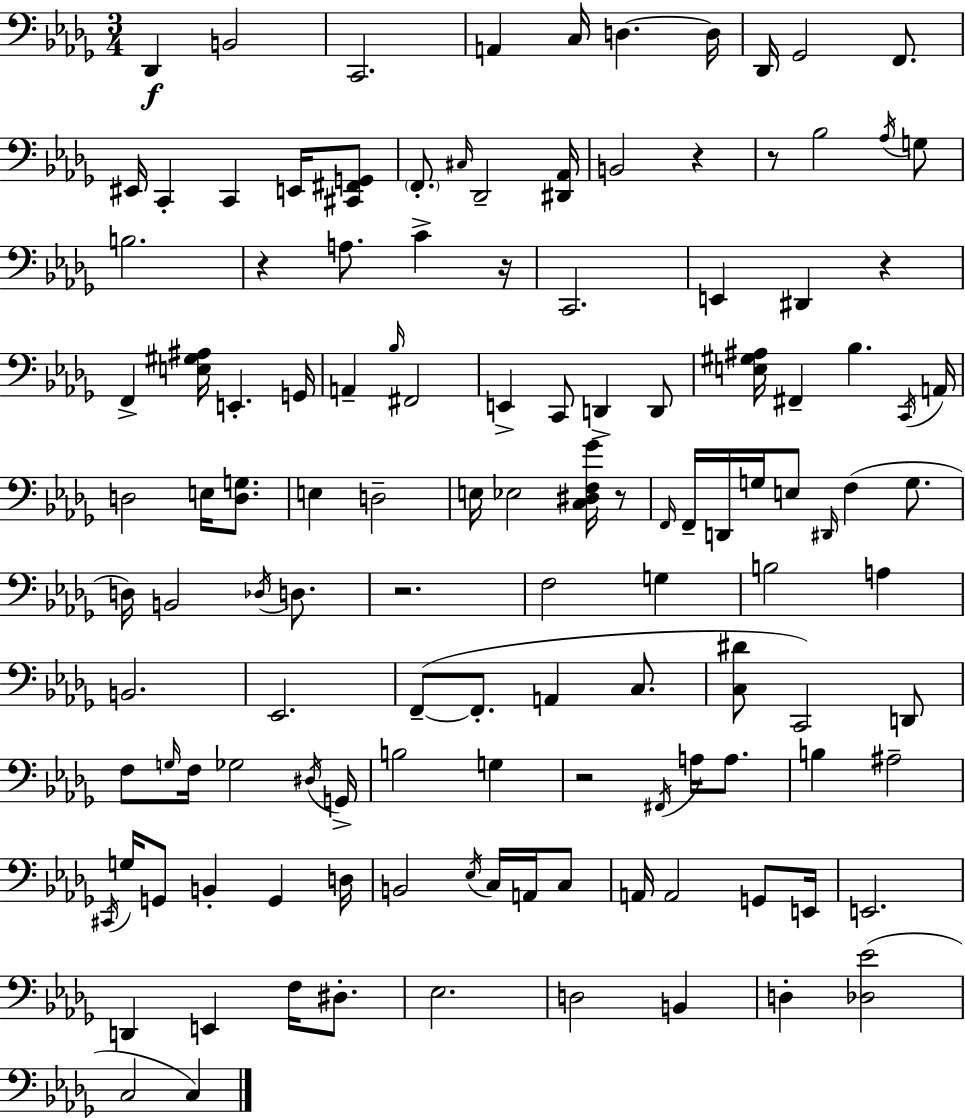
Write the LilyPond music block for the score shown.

{
  \clef bass
  \numericTimeSignature
  \time 3/4
  \key bes \minor
  des,4\f b,2 | c,2. | a,4 c16 d4.~ d16 | des,16 ges,2 f,8. | \break eis,16 c,4-. c,4 e,16 <cis, fis, g,>8 | \parenthesize f,8.-. \grace { cis16 } des,2-- <dis, aes,>16 | b,2 r4 | r8 bes2 \acciaccatura { aes16 } g8 | \break b2. | r4 a8. c'4-> r16 | c,2. | e,4 dis,4 r4 | \break f,4-> <e gis ais>16 e,4.-. g,16 | a,4-- \grace { bes16 } fis,2 | e,4-> c,8 d,4-> d,8 | <e gis ais>16 fis,4-- bes4. \acciaccatura { c,16 } a,16 | \break d2 e16 <d g>8. | e4 d2-- | e16 ees2 <c dis f ges'>16 r8 | \grace { f,16 } f,16-- d,16 g16 e8 \grace { dis,16 }( f4 g8. | \break d16) b,2 \acciaccatura { des16 } d8. | r2. | f2 g4 | b2 a4 | \break b,2. | ees,2. | f,8--~( f,8.-. a,4 c8. | <c dis'>8 c,2) d,8 | \break f8 \grace { g16 } f16 ges2 \acciaccatura { dis16 } g,16-> | b2 g4 | r2 \acciaccatura { fis,16 } a16 a8. | b4 ais2-- | \break \acciaccatura { cis,16 } g16 g,8 b,4-. g,4 d16 | b,2 \acciaccatura { ees16 } c16 a,16 c8 | a,16 a,2 g,8 e,16 | e,2. | \break d,4 e,4 f16 dis8.-. | ees2. | d2 b,4 | d4-. <des ees'>2( | \break c2 c4) | \bar "|."
}